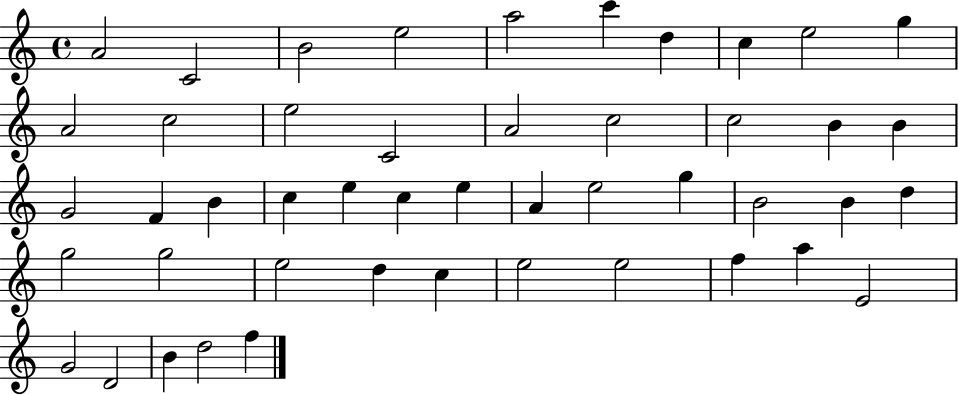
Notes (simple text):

A4/h C4/h B4/h E5/h A5/h C6/q D5/q C5/q E5/h G5/q A4/h C5/h E5/h C4/h A4/h C5/h C5/h B4/q B4/q G4/h F4/q B4/q C5/q E5/q C5/q E5/q A4/q E5/h G5/q B4/h B4/q D5/q G5/h G5/h E5/h D5/q C5/q E5/h E5/h F5/q A5/q E4/h G4/h D4/h B4/q D5/h F5/q